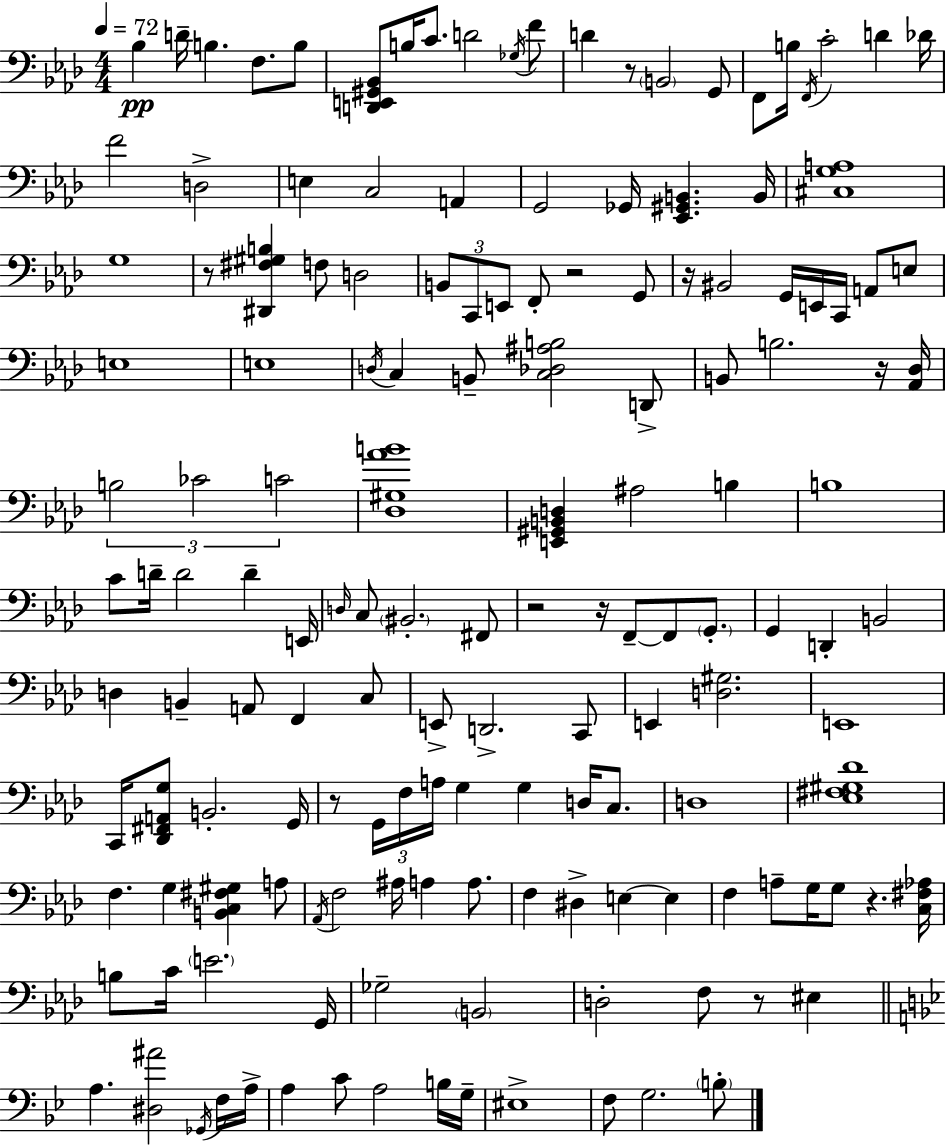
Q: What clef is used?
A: bass